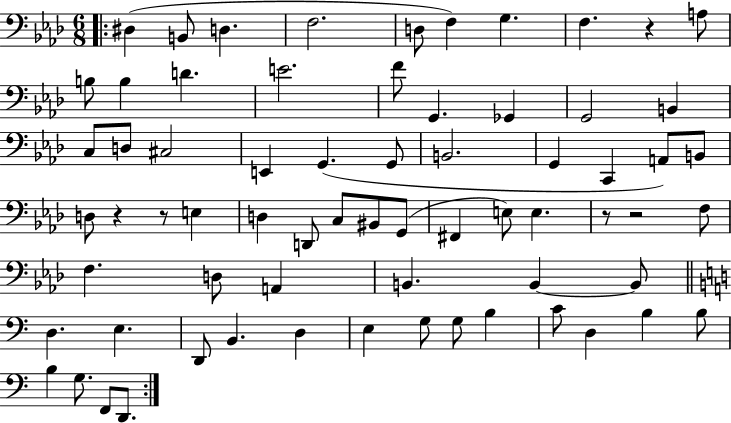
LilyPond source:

{
  \clef bass
  \numericTimeSignature
  \time 6/8
  \key aes \major
  \repeat volta 2 { \bar ".|:" dis4( b,8 d4. | f2. | d8 f4) g4. | f4. r4 a8 | \break b8 b4 d'4. | e'2. | f'8 g,4. ges,4 | g,2 b,4 | \break c8 d8 cis2 | e,4 g,4.( g,8 | b,2. | g,4 c,4 a,8) b,8 | \break d8 r4 r8 e4 | d4 d,8 c8 bis,8 g,8( | fis,4 e8) e4. | r8 r2 f8 | \break f4. d8 a,4 | b,4. b,4~ b,8 | \bar "||" \break \key c \major d4. e4. | d,8 b,4. d4 | e4 g8 g8 b4 | c'8 d4 b4 b8 | \break b4 g8. f,8 d,8. | }
}